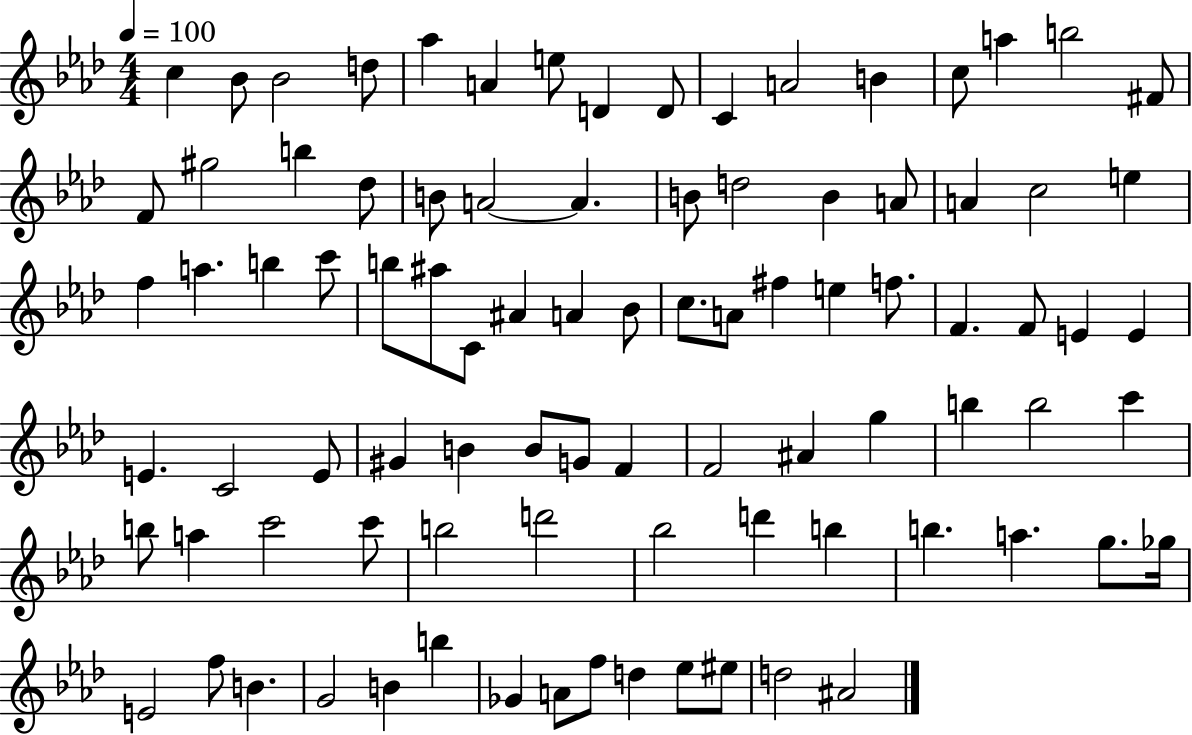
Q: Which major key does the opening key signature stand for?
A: Ab major